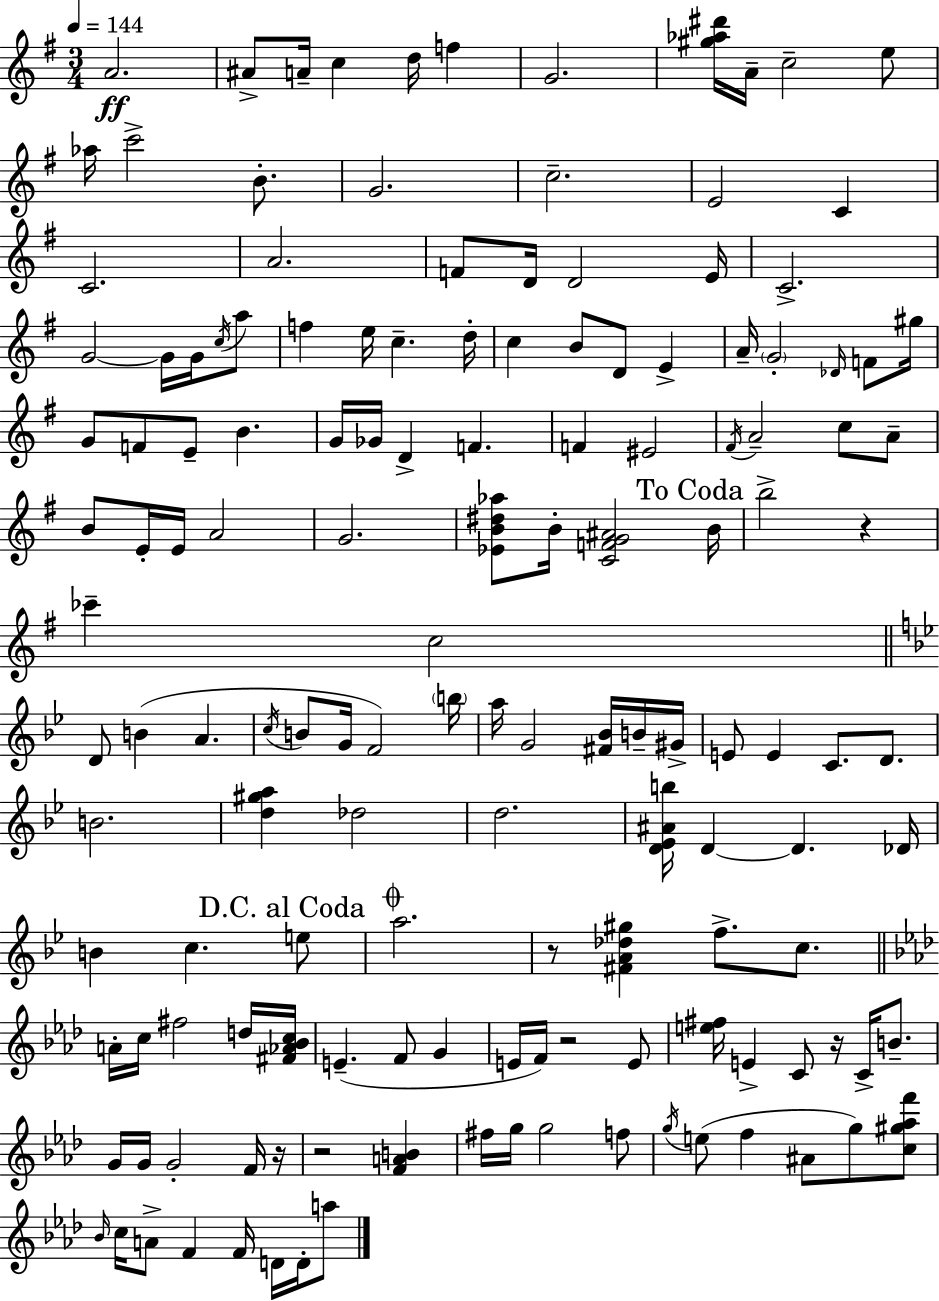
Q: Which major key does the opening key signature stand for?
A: G major